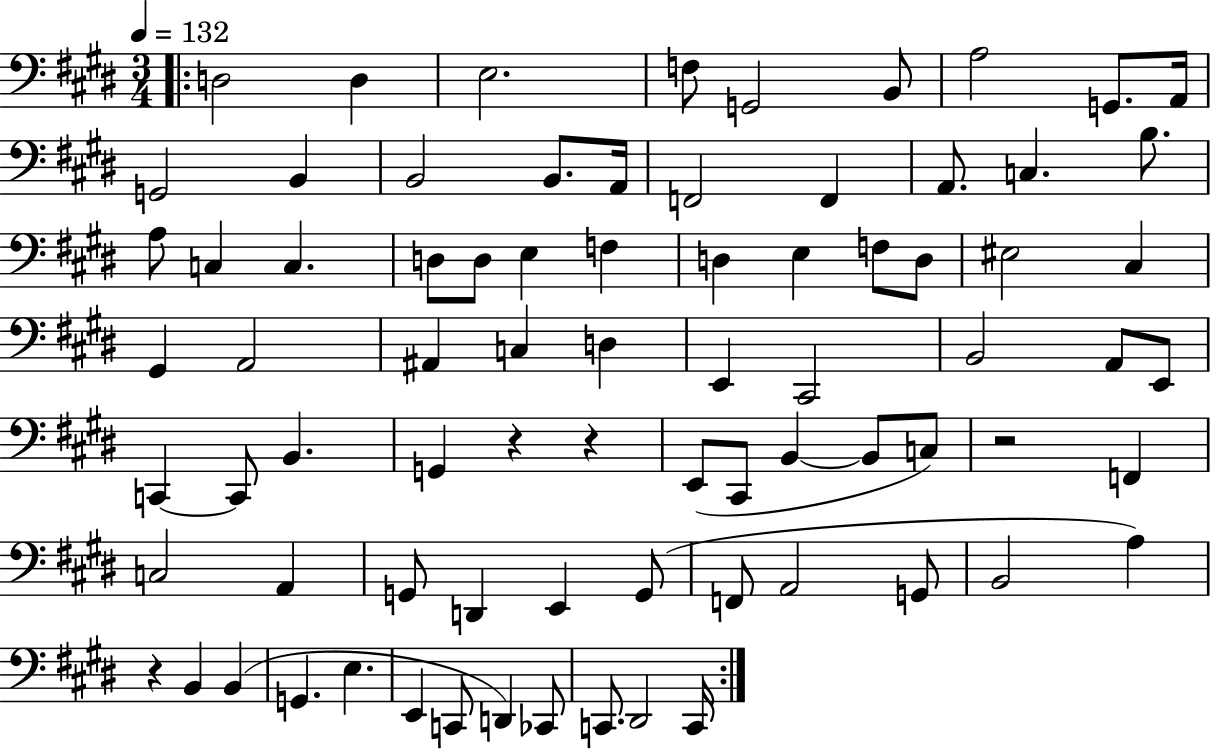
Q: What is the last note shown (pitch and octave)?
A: C2